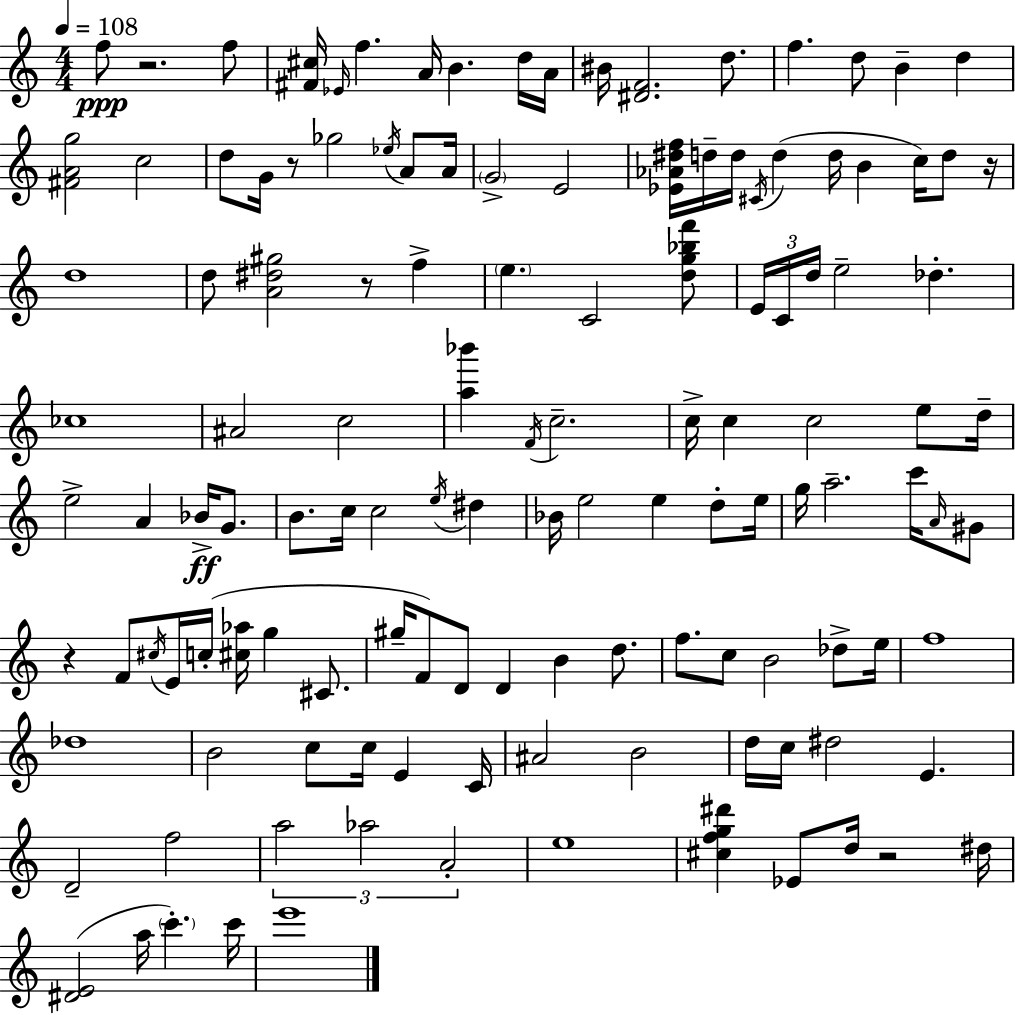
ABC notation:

X:1
T:
M:4/4
L:1/8
Q:1/4=108
K:C
!ppp!f z6 f | [^F^c]/2 {_E/2} =f3 A/2 B3 d/2 A/2 | ^B/2 [^DF]6 =d3/2 | f3 d !tenuto!B2 d2 |
[^FAg]4 c4 | d G/2 z _g4 {/_e/2} A A/2 | !accent!G4 E4 | [_E_A^df]/2 !tenuto!=d/2 =d/2 {/^C/2} (=d2 =d/2 B2 =c/2) =d z/2 |
d8 | d [A^d^g]4 z !accent!f2 | e3 C4 [dg_bf'] | (3E/2 C/2 d/2 !tenuto!e4 ._d3 |
_c8 | ^A4 c4 | [a_b']2 {/F/2} !tenuto!c6 | !accent!c/2 c2 c4 e !tenuto!d/2 |
!accent!e4 A2 !ff!!accent!_B/2 G3/2 | B3/2 c/2 c4 {/e/2} ^d2 | _B/2 e4 e2 .d e/2 | g/2 !tenuto!a6 c'/2 {A/2} ^G |
z2 F {/^c/2} E/2 (.=c/2 [^c_a]/2 g2 ^C3/2 | !tenuto!^g/2 F) D D2 B2 d3/2 | f3/2 c B4 !accent!_d e/2 | f8 |
_d8 | B4 c c/2 E2 C/2 | ^A4 B4 | d/2 c/2 ^d4 E3 |
!tenuto!D4 f4 | (3a4 _a4 .=A4 | e8 | [^cfg^d']2 _E =d/2 z4 ^d/2 |
([^DE]4 a/2 .c'3) c'/2 | e'8 |]